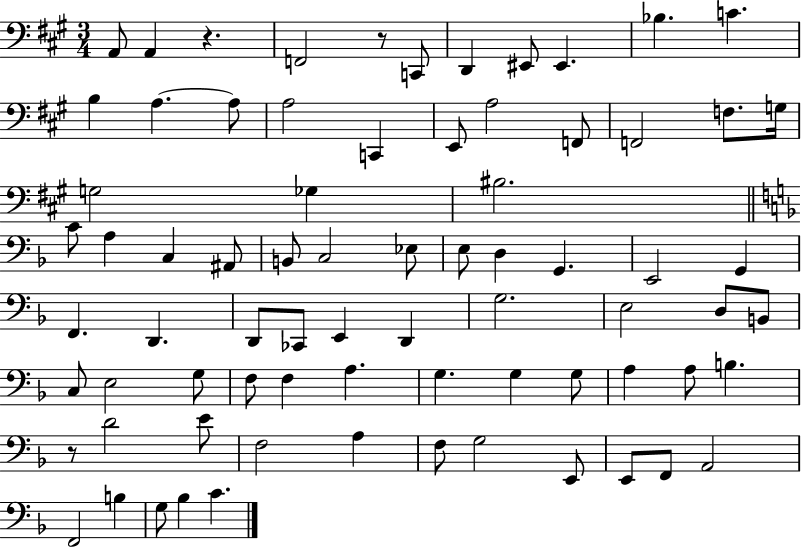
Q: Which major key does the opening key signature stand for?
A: A major